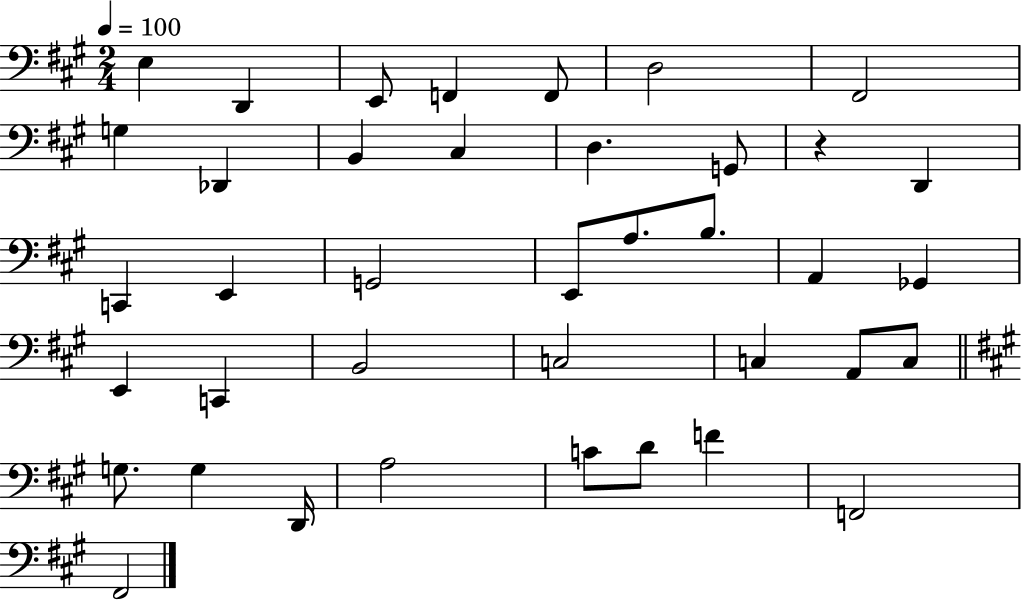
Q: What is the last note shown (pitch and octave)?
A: F#2